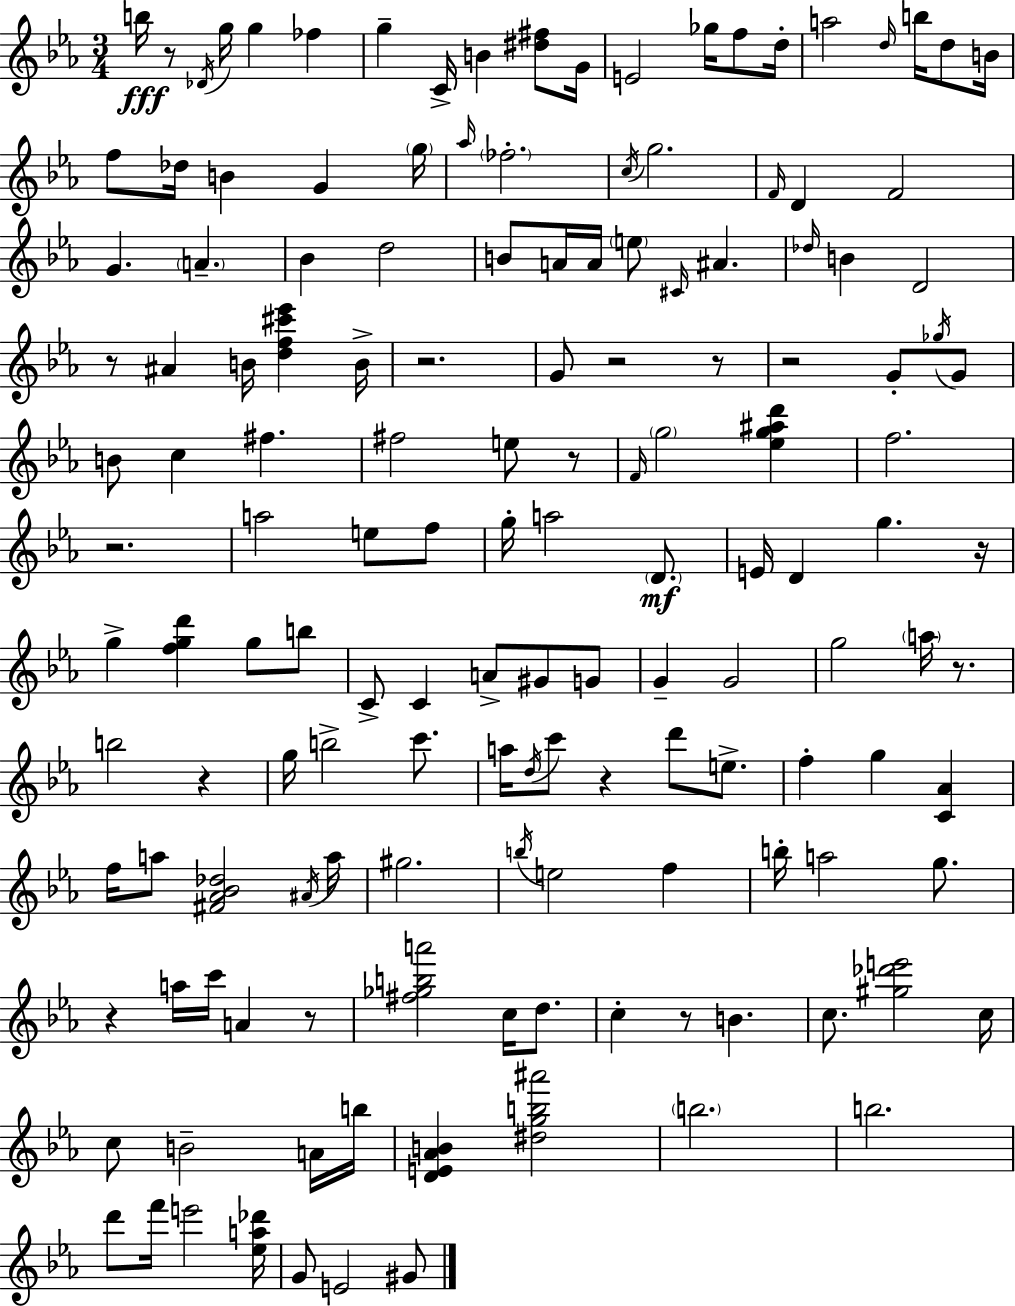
X:1
T:
M:3/4
L:1/8
K:Cm
!fff!=b/2 z {/_D/2} g/2 g2 _f2 | !tenuto!g2 !accent!C/2 =B2 [^d^f] G/2 | =E4 _g/2 f .d/2 | =a4 {d/2} =b/2 d =B/2 |
f _d/2 =B2 G2 g/2 | {a/2} ._f6 | {/c/2} g6 | {F/2} D2 F4 |
G3 !tenuto!=A3 | B2 d4 | =B =A/2 =A/2 =e {^C/2} ^A3 | {_d/2} =B2 =D4 |
z ^A2 =B/2 [df^c'e']2 !accent!=B/2 | z6 | G z4 z | z4 .G {/_g/2} =G |
=B c2 ^f3 | ^f4 =e z | {F/2} g4 [eg^ad']2 | f6 |
z6 | =a4 =e f | .g/2 =a4 !mf!D3/2 | =E/2 D2 g3 z/2 |
!accent!g2 [fgd']2 g =b | !accent!C C2 !accent!=A ^G =G | !tenuto!G2 G4 | g4 =a/2 z3/2 |
=b4 z2 | g/2 !accent!=b4 c'3/2 | =a/2 {/d/2} c' z2 d' !accent!=e3/2 | .f2 g2 [CA]2 |
f/2 =a [^F_AB_d]4 {/^A/2} =a/2 | ^g6 | {/=b/2} =e4 f2 | .=b/2 =a4 g3/2 |
z2 =a/2 c'/2 =A2 z | [^f_g=b=a']4 c/2 d3/2 | .c2 z =B3 | c3/2 [^g_d'=e']4 c/2 |
c !tenuto!=B4 =A/2 =b/2 | [D=EA=B]2 [^dg=b^a']4 | =b6 | =b6 |
d' f'/2 =e'4 [_e=a_d']/2 | G =E4 ^G |]